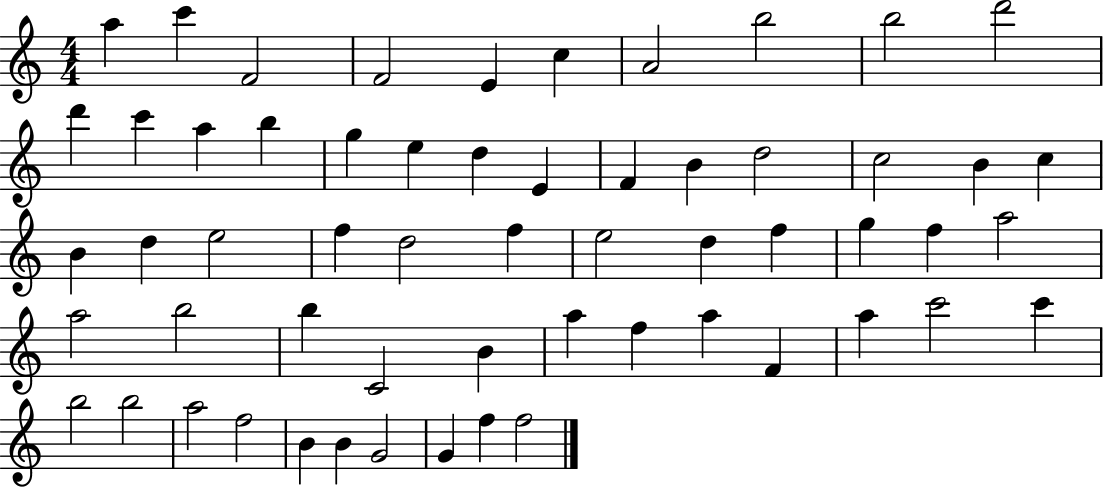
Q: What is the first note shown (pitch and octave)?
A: A5